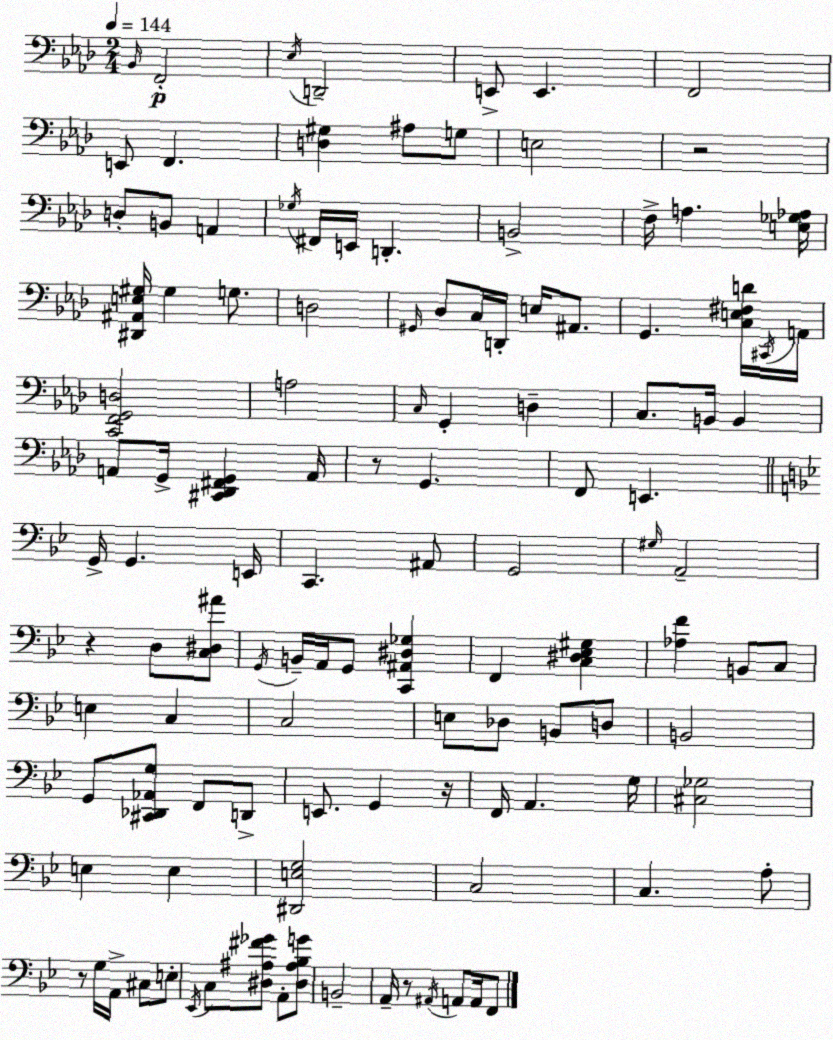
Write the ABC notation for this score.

X:1
T:
M:2/4
L:1/8
Q:1/4=144
K:Ab clef=bass
{B,,/2} !p!.F,,4 | {/E,/2} !tenuto!=D,,4 | !accent!=E,, =E,,3 | F,,4 |
=E,, F,,3 | [=D,^G,]2 ^A, =G, | =E,4 | z4 |
.=D, =B,, =A,,2 | {/_G,/2} ^F,,/2 =E,,/2 .=D,,3 | !accent!=B,,4 | !accent!F,/2 =A,3 [=E,_G,_A,]/2 |
[^D,,^A,,=E,^G,]/2 ^G,2 =G,3/2 | =D,4 | {^G,,/2} D, C,/2 .=D,,/2 =E,/2 ^A,,3/2 | G,,3 [C,=E,^F,=D]/2 {/^C,,/2} =A,,/2 |
[C,,F,,G,,=D,]4 | =A,4 | {C,/2} .G,,2 !tenuto!=D,2 | C,3/2 =B,,/2 =B,,2 |
=A,, !accent!G,,/2 [^C,,D,,^F,,G,,]2 =A,,/2 | z G,,3 | F,, =E,,3 ||
K:Gm clef=bass
!accent!G,,/2 G,,3 =E,,/2 | C,,3 ^A,, | G,,4 | {^G,/2} !tenuto!A,,4 |
z2 D, [C,^D,^A] | {/G,,/2} !tenuto!=B,,/2 A,,/2 G,, [C,,^A,,^D,_G,]2 | F,,2 [C,^D,E,^G,]2 | [_A,F]2 =B,, C, |
=E,2 C,2 | C,4 | =E, _D, =B,, =D, | =B,,4 |
G,, [^C,,_D,,_A,,G,] F,, !accent!=D,, | =E,,3/2 G,,2 z/2 | F,,/2 A,,3 G,/2 | [^C,_G,]4 |
=E,2 =E,2 | [^D,,=E,G,]4 | C,4 | C,3 .A, |
z G,/2 !accent!A,,/2 ^C, .=E, | {/E,,/2} C, [^D,^A,^F_G] .=A,, [^D,^A,B,=G] | !tenuto!=B,,4 | !tenuto!A,,/2 z {/^A,,/2} =A,, =A,,/2 F,, |]